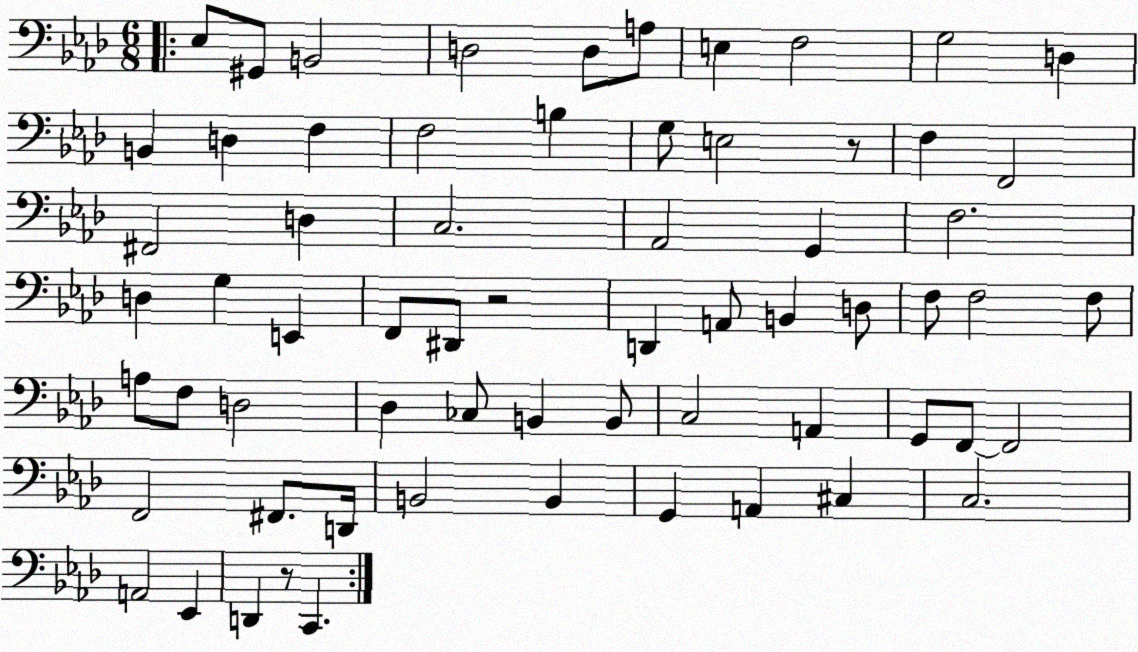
X:1
T:
M:6/8
L:1/8
K:Ab clef=bass
|: E, ^G,, =B,,4 | =D,4 =D, =A, | =E,2 F,4 | G,4 =D,2 |
=B,,2 =D,2 F,2 | F,4 =B,2 | G, =E,4 z | F,2 F,,4 |
^F,,4 =D,2 | C,6 | A,,4 G,,2 | F,6 |
=D,2 G,2 =E,,2 | F,, ^D,, z4 | =D,,2 =A,, =B,,2 =D, | F, F,4 F, |
=A, F, =D,4 | D,2 _C, =B,,2 =B,, | C,4 =A,,2 | G,, F,,- F,,4 |
F,,4 ^F,,3/2 =D,,/2 | =B,,4 =B,,2 | G,,2 =A,,2 ^C,2 | C,6 |
=A,,4 E,,2 | =D,,2 z C,,3 :|